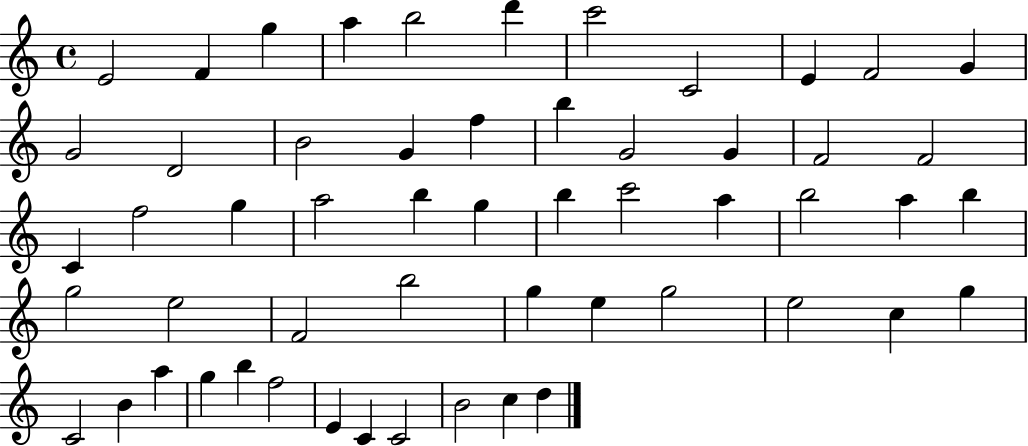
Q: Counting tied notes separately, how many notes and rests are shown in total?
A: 55